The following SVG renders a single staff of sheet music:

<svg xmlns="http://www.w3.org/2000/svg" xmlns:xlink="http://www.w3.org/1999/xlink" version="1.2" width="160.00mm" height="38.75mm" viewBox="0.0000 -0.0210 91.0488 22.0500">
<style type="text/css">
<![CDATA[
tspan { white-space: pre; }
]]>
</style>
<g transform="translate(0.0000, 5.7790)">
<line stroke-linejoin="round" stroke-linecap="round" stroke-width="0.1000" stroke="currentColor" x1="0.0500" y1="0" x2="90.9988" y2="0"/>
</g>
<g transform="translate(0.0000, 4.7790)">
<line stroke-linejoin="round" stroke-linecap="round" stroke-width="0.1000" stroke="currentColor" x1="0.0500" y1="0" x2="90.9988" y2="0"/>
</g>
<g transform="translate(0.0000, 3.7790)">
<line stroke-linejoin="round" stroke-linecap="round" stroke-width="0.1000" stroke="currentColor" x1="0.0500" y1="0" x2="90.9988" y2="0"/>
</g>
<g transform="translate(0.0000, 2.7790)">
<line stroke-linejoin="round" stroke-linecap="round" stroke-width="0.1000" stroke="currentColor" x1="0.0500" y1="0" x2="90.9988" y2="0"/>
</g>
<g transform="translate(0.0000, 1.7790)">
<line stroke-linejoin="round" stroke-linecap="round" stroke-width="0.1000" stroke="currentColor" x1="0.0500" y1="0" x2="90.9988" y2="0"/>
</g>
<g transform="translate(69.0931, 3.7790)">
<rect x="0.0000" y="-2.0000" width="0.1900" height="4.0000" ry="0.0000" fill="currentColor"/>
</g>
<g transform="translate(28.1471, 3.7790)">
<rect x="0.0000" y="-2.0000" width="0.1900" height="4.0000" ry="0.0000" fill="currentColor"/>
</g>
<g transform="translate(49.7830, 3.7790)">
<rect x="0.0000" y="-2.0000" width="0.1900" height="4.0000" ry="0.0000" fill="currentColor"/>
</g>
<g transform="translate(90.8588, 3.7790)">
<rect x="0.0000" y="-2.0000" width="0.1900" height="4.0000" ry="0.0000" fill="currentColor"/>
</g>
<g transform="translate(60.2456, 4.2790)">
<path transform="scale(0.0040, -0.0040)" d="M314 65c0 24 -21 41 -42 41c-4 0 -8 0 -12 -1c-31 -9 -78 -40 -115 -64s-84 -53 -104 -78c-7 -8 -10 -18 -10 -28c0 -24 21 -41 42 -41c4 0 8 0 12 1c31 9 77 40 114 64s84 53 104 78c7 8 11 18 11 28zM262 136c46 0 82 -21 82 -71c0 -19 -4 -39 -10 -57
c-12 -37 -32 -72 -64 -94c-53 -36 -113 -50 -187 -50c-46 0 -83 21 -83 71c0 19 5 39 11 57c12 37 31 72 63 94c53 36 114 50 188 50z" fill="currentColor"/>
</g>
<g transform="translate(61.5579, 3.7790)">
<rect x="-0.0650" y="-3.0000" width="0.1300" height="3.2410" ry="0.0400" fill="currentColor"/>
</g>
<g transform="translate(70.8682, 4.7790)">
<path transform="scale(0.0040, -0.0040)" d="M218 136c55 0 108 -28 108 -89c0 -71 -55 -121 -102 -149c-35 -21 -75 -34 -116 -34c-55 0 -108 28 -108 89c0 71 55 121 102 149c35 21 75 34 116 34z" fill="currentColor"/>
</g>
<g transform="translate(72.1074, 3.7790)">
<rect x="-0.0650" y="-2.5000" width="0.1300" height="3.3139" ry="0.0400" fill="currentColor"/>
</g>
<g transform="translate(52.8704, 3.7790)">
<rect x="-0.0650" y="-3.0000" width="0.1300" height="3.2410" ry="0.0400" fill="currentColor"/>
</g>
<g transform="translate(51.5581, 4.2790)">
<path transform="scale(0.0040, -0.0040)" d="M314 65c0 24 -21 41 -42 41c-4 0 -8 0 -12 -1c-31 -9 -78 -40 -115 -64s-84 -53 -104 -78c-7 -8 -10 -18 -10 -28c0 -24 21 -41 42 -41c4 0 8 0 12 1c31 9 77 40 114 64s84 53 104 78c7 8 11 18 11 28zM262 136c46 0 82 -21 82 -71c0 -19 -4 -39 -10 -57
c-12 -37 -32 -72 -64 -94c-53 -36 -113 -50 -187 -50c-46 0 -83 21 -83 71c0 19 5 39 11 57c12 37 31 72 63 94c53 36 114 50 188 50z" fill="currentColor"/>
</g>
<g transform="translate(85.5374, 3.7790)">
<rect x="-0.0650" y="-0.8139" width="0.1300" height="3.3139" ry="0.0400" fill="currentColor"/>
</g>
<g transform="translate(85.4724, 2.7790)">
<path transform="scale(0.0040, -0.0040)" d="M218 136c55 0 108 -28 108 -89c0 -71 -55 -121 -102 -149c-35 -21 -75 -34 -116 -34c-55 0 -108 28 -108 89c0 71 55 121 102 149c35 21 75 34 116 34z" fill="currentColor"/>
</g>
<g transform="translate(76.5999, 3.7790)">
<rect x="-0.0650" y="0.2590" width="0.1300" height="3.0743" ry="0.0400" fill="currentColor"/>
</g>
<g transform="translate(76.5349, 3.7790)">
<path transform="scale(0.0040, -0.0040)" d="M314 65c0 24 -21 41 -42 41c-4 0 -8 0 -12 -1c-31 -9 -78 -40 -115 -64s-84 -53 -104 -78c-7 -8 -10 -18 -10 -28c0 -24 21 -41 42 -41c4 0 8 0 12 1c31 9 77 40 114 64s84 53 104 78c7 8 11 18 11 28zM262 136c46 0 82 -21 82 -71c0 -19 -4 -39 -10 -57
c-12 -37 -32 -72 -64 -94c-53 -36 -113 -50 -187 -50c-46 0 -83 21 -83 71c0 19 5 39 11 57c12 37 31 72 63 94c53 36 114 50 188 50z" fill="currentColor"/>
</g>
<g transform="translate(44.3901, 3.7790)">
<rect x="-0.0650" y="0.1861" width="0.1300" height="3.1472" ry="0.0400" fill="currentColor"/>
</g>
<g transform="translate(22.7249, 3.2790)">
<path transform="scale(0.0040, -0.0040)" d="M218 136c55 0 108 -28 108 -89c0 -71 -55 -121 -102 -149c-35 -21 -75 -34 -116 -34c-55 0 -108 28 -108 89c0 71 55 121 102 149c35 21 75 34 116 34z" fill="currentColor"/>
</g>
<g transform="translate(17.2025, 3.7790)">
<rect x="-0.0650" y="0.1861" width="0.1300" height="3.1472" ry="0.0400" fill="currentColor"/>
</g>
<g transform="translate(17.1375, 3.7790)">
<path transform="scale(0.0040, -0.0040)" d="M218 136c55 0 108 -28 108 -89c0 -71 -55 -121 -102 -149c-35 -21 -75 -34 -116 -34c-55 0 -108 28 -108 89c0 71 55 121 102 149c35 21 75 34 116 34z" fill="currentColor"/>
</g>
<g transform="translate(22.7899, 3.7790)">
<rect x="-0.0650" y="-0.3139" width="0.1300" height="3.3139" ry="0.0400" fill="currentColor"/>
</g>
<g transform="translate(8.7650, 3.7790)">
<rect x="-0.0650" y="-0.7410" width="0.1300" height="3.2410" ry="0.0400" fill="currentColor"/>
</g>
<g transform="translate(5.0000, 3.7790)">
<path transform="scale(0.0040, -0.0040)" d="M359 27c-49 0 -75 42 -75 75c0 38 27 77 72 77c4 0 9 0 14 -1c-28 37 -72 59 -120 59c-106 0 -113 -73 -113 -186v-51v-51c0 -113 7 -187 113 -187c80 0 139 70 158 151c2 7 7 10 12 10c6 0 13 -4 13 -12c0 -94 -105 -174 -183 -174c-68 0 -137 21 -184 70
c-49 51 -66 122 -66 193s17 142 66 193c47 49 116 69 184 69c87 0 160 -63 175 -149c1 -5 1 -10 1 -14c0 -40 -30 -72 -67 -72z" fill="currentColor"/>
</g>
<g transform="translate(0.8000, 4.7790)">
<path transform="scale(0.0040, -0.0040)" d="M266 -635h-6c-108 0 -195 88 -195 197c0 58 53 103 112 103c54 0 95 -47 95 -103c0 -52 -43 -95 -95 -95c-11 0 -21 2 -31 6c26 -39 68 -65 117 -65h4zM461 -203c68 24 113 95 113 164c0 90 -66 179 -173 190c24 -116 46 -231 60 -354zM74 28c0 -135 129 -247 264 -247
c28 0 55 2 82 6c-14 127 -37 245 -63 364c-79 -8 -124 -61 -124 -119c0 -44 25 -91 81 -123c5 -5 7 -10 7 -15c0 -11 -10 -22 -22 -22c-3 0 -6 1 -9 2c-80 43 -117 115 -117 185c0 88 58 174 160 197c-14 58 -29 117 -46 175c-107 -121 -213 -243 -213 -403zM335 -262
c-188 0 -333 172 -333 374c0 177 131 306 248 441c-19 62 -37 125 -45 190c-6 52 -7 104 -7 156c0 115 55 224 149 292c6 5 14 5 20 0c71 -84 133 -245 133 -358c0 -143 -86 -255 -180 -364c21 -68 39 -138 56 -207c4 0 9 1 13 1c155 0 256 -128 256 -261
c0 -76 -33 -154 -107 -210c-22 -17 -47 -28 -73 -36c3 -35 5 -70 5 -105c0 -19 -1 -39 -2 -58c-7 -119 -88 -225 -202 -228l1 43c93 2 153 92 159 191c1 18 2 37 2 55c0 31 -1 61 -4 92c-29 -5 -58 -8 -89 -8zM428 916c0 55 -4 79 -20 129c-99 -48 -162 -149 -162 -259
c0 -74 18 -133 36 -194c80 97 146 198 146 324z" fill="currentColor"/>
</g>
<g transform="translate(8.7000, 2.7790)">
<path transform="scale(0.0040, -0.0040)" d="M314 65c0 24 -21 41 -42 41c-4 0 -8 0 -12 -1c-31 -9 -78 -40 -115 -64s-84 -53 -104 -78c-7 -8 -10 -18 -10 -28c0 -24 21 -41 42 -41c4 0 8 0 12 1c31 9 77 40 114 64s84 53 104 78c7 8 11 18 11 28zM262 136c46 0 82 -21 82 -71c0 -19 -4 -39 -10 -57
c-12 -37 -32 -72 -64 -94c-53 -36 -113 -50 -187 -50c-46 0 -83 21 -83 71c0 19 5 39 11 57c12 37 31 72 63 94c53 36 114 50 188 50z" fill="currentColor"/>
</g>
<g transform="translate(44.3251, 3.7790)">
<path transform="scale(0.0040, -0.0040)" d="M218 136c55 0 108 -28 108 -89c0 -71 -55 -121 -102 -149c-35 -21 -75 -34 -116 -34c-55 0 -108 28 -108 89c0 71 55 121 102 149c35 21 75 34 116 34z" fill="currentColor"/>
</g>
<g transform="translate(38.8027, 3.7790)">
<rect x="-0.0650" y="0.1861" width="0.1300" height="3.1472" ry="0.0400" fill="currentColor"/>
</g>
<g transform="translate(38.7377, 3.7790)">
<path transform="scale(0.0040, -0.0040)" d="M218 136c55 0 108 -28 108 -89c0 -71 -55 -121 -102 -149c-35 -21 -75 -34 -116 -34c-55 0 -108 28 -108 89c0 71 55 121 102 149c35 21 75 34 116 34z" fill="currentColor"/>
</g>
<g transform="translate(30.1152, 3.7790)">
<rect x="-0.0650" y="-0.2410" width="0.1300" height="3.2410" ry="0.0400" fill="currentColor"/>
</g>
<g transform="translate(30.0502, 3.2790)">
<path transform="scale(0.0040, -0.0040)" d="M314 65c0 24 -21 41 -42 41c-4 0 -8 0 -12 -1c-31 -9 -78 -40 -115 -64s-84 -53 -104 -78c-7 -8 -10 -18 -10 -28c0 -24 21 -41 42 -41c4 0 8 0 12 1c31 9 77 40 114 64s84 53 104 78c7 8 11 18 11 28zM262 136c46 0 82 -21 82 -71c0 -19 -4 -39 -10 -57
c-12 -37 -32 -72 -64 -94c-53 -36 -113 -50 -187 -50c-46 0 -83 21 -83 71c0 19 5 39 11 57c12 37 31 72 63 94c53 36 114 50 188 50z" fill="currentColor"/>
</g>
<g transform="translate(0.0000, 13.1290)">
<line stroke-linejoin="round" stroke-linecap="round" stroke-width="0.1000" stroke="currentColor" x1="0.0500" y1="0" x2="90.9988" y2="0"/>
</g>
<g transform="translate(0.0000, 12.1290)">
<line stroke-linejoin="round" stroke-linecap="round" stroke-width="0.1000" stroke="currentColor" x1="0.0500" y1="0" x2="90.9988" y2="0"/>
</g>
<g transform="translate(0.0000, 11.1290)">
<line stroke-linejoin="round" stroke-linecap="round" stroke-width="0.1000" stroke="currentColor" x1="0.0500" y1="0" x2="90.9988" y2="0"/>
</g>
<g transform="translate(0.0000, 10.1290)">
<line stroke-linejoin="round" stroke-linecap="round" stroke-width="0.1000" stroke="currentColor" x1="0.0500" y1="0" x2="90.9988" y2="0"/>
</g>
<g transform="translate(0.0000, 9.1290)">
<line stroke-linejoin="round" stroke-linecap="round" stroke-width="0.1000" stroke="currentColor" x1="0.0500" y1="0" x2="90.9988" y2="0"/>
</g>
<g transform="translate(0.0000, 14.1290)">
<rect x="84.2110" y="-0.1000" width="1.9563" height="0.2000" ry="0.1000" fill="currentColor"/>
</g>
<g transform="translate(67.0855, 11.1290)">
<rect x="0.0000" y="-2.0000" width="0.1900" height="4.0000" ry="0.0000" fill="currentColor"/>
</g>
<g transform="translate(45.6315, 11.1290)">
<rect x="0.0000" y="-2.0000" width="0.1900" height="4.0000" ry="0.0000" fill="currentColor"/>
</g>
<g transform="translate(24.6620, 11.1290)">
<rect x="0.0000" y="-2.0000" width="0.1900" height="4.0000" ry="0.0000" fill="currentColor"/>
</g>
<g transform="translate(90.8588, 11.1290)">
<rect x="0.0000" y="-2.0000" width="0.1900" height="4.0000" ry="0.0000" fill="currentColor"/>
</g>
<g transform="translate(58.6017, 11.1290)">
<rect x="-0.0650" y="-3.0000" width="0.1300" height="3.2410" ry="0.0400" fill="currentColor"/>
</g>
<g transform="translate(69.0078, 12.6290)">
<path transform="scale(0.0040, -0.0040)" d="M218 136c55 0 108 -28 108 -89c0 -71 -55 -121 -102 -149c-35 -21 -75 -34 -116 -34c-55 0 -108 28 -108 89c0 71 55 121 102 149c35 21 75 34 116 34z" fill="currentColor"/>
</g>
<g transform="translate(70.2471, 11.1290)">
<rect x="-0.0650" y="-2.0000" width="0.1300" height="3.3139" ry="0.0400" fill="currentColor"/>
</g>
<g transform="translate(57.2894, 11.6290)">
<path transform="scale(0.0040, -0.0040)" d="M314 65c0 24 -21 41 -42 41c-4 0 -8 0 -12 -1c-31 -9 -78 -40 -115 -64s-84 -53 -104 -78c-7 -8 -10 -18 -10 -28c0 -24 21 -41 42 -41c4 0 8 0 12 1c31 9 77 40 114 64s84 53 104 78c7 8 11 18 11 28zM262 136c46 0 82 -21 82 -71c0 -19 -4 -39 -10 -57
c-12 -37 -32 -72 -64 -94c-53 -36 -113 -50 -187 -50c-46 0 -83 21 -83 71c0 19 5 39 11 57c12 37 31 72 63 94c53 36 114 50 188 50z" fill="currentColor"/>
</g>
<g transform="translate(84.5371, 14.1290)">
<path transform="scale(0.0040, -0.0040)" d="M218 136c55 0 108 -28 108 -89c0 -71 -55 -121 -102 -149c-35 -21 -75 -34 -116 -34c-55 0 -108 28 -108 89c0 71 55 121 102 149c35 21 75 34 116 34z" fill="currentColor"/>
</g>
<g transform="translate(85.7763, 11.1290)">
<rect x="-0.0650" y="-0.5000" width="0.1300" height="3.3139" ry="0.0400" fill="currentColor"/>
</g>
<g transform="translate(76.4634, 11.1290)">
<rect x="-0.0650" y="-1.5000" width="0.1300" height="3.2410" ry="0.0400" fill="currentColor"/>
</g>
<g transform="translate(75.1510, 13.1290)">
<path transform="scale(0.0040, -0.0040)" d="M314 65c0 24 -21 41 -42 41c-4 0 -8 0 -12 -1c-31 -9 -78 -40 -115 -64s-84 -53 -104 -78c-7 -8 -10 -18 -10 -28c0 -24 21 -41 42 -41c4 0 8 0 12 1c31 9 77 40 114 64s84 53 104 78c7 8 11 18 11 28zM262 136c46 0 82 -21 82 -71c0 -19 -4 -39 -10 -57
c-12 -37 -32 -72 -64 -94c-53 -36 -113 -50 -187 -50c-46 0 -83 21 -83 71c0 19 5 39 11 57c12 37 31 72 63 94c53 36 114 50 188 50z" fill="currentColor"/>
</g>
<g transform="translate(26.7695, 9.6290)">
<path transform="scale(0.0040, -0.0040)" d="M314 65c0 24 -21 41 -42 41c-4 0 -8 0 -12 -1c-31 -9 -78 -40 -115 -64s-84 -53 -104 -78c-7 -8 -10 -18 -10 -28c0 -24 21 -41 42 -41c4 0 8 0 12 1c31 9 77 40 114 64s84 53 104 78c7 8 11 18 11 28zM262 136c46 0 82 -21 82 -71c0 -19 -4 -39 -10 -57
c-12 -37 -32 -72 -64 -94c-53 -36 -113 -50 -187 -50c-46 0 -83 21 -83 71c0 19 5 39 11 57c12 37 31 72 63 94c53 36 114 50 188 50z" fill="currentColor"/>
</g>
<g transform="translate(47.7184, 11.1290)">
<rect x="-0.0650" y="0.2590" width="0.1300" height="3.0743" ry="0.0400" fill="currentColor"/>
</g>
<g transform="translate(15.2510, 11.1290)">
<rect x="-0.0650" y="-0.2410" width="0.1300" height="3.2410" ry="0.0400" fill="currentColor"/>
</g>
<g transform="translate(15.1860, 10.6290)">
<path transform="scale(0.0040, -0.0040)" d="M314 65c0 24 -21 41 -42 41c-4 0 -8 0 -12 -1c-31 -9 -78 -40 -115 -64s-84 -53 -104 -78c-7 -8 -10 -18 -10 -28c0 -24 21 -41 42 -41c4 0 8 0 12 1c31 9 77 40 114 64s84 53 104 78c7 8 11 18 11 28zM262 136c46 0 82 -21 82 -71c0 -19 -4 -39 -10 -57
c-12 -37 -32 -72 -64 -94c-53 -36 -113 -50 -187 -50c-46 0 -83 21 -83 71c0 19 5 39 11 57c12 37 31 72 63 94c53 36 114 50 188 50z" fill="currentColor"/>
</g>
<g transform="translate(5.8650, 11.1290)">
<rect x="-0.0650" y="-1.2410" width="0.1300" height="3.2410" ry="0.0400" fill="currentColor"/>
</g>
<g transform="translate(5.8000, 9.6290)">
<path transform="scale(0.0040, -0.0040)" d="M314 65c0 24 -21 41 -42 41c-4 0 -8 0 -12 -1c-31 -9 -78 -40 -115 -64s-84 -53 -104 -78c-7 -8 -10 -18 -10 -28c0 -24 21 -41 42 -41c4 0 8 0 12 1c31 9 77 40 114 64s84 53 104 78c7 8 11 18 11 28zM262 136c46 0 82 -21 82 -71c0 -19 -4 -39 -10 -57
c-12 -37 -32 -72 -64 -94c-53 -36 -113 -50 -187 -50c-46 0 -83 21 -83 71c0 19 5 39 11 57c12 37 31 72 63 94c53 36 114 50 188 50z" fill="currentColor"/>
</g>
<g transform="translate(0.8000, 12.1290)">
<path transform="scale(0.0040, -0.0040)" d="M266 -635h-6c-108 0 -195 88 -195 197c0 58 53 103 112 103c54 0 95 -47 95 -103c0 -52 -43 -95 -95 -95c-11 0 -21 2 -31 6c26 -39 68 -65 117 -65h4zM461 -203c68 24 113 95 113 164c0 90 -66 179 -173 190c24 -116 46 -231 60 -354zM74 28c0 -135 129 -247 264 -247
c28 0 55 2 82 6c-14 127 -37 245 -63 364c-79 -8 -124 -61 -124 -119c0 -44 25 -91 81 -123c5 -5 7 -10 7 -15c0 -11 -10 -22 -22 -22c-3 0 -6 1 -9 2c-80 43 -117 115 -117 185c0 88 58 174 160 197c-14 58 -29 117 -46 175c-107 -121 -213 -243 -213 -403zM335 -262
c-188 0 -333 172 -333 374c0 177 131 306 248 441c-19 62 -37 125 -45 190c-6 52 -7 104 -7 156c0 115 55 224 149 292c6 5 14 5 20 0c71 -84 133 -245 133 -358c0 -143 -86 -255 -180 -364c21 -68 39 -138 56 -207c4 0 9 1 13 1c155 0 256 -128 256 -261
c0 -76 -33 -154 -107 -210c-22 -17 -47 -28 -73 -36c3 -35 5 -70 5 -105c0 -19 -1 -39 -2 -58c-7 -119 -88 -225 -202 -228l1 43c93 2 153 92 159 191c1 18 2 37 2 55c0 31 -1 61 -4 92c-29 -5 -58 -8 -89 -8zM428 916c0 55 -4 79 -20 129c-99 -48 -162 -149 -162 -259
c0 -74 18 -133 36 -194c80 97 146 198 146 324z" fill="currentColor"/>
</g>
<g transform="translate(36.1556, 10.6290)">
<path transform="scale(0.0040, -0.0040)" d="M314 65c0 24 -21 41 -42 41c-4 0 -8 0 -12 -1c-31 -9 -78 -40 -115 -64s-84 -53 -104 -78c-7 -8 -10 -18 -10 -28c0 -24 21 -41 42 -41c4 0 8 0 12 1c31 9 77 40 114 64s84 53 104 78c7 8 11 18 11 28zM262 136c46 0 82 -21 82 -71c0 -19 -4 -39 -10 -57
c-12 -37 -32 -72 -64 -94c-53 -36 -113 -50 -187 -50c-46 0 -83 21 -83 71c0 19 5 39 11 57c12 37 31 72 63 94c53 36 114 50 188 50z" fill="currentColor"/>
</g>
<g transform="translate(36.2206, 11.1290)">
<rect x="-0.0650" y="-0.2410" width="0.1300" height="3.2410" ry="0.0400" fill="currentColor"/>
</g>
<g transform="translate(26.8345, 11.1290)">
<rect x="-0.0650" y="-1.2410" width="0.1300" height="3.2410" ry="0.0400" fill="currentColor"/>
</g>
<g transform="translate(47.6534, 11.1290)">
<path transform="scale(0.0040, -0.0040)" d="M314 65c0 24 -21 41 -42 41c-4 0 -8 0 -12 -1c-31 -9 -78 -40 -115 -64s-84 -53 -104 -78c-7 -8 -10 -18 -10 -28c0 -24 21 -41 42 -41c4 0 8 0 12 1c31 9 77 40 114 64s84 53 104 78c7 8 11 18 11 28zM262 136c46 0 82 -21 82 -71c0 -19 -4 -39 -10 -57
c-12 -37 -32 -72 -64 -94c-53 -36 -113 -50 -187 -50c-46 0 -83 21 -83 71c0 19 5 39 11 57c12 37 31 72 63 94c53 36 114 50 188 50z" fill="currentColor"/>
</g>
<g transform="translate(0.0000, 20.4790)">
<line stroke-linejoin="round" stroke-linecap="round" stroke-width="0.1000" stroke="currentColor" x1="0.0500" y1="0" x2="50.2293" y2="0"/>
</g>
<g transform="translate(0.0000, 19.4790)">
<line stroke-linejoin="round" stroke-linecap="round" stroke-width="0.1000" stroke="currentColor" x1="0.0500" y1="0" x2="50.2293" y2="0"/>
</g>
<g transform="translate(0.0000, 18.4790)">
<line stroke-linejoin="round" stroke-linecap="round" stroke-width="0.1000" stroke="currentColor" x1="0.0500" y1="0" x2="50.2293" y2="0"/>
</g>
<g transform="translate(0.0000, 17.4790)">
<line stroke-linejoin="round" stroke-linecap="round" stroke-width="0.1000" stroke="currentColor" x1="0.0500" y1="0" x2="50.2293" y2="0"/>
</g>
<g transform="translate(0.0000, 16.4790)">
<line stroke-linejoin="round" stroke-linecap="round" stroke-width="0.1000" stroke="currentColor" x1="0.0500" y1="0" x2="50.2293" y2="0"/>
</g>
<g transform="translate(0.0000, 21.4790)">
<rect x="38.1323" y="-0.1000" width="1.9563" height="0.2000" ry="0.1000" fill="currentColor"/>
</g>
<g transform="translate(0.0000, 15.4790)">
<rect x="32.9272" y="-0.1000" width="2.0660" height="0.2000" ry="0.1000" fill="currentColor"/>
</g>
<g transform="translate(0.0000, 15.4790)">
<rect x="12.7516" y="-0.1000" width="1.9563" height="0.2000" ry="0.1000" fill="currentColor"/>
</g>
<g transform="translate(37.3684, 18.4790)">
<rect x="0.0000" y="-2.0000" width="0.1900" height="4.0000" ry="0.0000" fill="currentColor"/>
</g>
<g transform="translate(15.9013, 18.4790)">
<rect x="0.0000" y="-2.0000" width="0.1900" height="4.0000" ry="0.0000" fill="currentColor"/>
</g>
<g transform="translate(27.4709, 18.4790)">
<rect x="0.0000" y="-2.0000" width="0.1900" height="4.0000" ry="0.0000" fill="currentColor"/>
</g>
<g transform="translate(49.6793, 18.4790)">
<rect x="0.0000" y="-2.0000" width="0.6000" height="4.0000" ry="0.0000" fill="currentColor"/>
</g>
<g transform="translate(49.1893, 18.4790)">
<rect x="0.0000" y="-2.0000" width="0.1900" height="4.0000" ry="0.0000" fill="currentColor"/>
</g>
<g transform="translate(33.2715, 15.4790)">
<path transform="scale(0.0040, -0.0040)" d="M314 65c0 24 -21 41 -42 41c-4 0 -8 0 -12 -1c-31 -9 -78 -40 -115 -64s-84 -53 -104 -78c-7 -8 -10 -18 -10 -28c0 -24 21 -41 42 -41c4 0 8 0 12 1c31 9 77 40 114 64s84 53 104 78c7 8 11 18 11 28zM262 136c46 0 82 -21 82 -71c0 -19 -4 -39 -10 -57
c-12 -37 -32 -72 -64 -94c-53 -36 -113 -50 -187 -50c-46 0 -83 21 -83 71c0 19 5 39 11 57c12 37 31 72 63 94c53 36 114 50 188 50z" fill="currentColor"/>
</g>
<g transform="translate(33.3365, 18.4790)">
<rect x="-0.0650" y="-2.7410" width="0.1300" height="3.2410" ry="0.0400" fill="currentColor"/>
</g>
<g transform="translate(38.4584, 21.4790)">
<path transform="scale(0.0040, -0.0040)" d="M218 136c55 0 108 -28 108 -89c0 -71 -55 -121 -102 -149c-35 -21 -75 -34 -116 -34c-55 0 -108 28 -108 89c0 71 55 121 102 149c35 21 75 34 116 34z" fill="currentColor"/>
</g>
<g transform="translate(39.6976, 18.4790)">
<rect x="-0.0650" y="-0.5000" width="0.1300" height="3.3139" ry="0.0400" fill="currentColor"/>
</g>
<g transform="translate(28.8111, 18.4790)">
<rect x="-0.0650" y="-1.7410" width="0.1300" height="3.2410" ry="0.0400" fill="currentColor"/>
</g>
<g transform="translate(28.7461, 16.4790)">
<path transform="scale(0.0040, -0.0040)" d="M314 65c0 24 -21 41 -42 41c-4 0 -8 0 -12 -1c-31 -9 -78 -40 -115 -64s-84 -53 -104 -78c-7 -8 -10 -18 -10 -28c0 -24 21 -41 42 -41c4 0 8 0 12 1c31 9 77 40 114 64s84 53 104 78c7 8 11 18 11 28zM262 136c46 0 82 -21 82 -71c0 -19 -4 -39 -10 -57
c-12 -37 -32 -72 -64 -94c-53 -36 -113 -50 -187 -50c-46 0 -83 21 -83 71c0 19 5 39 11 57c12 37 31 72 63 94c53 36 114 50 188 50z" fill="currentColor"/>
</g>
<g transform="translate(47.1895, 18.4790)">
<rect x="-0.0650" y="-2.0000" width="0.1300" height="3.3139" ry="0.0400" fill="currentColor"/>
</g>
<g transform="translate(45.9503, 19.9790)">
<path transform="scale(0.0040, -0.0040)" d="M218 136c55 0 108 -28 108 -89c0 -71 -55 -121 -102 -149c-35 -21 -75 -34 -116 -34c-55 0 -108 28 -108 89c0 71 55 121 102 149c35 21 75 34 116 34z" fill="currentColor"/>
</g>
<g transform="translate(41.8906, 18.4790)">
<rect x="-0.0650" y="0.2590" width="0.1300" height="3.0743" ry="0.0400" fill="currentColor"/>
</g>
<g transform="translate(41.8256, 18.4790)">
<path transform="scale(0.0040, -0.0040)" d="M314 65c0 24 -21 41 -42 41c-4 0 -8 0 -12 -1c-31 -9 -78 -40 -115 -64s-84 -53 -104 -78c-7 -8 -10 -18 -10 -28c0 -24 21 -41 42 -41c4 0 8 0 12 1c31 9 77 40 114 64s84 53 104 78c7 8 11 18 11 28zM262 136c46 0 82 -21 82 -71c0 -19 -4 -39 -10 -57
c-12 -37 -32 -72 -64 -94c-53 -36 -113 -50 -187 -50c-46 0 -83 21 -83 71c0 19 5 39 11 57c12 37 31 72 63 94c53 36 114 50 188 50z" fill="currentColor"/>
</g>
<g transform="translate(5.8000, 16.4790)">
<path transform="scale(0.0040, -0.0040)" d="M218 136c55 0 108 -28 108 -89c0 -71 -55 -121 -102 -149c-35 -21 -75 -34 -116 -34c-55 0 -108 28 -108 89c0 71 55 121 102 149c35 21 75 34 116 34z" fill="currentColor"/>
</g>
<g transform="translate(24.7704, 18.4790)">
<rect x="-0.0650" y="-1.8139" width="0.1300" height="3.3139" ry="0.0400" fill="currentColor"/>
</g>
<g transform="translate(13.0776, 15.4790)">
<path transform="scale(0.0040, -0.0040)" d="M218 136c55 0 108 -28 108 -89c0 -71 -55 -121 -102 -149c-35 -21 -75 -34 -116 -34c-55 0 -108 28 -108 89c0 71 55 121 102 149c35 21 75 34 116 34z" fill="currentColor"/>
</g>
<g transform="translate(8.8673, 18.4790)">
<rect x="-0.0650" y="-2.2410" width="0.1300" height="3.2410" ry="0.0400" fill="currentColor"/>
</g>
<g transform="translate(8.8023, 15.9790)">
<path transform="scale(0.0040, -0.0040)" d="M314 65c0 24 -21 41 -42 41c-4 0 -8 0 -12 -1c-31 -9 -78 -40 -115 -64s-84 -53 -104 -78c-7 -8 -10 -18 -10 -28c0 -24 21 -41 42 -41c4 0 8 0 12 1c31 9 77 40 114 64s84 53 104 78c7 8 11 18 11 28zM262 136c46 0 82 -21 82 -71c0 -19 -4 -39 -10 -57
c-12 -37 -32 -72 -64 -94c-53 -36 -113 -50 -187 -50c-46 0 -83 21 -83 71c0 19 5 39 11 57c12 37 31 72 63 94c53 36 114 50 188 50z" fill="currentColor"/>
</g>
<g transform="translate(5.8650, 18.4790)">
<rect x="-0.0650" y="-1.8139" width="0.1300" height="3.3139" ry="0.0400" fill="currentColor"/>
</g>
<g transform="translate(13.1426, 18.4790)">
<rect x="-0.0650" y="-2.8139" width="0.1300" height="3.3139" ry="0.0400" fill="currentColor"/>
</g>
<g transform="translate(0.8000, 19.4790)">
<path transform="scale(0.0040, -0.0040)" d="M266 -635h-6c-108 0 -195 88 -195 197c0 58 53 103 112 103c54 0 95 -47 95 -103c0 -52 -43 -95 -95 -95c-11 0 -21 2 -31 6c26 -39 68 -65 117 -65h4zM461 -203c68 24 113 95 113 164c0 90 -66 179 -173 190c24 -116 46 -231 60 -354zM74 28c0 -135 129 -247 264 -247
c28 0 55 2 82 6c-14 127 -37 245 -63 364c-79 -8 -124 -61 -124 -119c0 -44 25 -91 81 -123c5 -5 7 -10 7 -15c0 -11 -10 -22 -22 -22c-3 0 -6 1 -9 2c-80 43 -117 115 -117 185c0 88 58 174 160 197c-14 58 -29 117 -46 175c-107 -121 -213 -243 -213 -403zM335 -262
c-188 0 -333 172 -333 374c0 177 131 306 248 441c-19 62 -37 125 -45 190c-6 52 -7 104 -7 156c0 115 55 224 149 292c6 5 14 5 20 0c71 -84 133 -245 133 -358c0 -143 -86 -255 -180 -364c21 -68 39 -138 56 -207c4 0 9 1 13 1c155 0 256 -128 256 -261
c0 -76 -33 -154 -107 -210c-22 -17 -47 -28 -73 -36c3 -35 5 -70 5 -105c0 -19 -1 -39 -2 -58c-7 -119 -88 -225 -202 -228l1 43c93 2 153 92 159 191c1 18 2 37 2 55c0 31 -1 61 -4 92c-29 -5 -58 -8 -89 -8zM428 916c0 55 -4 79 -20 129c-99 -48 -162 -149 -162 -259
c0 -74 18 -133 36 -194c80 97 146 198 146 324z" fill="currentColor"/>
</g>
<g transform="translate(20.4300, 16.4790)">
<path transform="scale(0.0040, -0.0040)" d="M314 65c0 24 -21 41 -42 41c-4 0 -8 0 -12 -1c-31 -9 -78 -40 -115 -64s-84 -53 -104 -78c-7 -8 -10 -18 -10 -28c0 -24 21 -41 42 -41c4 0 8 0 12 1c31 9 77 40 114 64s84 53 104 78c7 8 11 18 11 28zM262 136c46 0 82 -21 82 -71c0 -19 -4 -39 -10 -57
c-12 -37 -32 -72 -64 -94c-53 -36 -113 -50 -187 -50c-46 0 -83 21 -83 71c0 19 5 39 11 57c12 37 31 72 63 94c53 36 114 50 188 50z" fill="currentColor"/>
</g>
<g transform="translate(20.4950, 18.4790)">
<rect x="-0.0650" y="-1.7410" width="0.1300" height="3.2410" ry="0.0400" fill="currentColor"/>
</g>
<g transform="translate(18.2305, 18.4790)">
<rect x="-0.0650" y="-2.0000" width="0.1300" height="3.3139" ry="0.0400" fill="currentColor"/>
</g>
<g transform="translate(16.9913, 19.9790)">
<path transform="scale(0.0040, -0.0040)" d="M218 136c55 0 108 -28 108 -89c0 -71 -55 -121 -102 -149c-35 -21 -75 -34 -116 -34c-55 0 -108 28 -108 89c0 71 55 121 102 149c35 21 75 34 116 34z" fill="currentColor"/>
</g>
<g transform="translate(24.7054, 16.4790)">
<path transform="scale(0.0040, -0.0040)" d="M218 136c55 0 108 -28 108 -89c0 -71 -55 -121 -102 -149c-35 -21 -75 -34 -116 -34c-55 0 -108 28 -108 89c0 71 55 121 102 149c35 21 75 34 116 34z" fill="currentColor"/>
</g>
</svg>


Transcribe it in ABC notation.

X:1
T:
M:C
L:1/8
K:C
d4 B2 c2 | c4 B2 B2 | A4 A4 | G2 B4 d2 |
e4 c4 | e4 c4 | B4 A4 | F2 E4 C2 |
f2 g4 a2 | F2 f4 f2 | f4 a4 | C2 B4 F2 |]